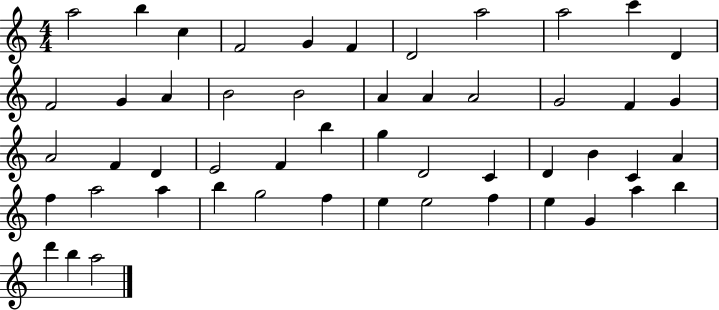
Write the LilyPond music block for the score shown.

{
  \clef treble
  \numericTimeSignature
  \time 4/4
  \key c \major
  a''2 b''4 c''4 | f'2 g'4 f'4 | d'2 a''2 | a''2 c'''4 d'4 | \break f'2 g'4 a'4 | b'2 b'2 | a'4 a'4 a'2 | g'2 f'4 g'4 | \break a'2 f'4 d'4 | e'2 f'4 b''4 | g''4 d'2 c'4 | d'4 b'4 c'4 a'4 | \break f''4 a''2 a''4 | b''4 g''2 f''4 | e''4 e''2 f''4 | e''4 g'4 a''4 b''4 | \break d'''4 b''4 a''2 | \bar "|."
}